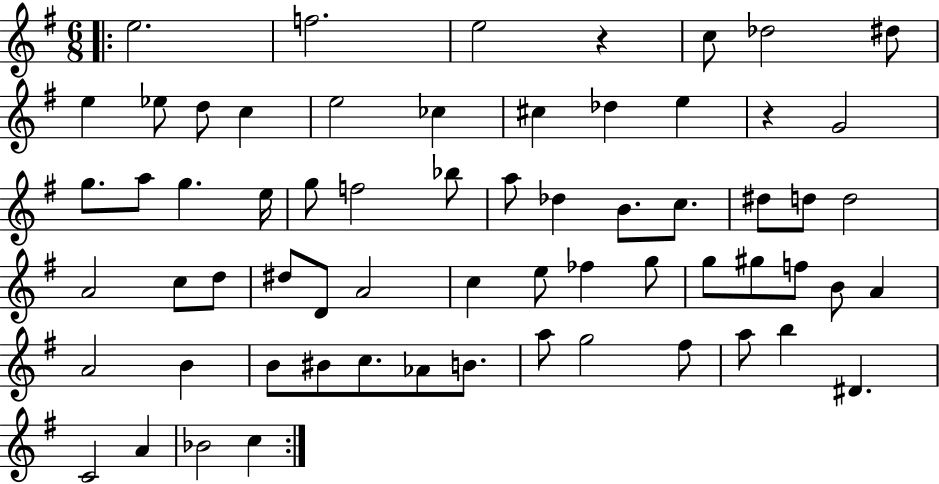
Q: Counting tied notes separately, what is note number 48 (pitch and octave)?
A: B4